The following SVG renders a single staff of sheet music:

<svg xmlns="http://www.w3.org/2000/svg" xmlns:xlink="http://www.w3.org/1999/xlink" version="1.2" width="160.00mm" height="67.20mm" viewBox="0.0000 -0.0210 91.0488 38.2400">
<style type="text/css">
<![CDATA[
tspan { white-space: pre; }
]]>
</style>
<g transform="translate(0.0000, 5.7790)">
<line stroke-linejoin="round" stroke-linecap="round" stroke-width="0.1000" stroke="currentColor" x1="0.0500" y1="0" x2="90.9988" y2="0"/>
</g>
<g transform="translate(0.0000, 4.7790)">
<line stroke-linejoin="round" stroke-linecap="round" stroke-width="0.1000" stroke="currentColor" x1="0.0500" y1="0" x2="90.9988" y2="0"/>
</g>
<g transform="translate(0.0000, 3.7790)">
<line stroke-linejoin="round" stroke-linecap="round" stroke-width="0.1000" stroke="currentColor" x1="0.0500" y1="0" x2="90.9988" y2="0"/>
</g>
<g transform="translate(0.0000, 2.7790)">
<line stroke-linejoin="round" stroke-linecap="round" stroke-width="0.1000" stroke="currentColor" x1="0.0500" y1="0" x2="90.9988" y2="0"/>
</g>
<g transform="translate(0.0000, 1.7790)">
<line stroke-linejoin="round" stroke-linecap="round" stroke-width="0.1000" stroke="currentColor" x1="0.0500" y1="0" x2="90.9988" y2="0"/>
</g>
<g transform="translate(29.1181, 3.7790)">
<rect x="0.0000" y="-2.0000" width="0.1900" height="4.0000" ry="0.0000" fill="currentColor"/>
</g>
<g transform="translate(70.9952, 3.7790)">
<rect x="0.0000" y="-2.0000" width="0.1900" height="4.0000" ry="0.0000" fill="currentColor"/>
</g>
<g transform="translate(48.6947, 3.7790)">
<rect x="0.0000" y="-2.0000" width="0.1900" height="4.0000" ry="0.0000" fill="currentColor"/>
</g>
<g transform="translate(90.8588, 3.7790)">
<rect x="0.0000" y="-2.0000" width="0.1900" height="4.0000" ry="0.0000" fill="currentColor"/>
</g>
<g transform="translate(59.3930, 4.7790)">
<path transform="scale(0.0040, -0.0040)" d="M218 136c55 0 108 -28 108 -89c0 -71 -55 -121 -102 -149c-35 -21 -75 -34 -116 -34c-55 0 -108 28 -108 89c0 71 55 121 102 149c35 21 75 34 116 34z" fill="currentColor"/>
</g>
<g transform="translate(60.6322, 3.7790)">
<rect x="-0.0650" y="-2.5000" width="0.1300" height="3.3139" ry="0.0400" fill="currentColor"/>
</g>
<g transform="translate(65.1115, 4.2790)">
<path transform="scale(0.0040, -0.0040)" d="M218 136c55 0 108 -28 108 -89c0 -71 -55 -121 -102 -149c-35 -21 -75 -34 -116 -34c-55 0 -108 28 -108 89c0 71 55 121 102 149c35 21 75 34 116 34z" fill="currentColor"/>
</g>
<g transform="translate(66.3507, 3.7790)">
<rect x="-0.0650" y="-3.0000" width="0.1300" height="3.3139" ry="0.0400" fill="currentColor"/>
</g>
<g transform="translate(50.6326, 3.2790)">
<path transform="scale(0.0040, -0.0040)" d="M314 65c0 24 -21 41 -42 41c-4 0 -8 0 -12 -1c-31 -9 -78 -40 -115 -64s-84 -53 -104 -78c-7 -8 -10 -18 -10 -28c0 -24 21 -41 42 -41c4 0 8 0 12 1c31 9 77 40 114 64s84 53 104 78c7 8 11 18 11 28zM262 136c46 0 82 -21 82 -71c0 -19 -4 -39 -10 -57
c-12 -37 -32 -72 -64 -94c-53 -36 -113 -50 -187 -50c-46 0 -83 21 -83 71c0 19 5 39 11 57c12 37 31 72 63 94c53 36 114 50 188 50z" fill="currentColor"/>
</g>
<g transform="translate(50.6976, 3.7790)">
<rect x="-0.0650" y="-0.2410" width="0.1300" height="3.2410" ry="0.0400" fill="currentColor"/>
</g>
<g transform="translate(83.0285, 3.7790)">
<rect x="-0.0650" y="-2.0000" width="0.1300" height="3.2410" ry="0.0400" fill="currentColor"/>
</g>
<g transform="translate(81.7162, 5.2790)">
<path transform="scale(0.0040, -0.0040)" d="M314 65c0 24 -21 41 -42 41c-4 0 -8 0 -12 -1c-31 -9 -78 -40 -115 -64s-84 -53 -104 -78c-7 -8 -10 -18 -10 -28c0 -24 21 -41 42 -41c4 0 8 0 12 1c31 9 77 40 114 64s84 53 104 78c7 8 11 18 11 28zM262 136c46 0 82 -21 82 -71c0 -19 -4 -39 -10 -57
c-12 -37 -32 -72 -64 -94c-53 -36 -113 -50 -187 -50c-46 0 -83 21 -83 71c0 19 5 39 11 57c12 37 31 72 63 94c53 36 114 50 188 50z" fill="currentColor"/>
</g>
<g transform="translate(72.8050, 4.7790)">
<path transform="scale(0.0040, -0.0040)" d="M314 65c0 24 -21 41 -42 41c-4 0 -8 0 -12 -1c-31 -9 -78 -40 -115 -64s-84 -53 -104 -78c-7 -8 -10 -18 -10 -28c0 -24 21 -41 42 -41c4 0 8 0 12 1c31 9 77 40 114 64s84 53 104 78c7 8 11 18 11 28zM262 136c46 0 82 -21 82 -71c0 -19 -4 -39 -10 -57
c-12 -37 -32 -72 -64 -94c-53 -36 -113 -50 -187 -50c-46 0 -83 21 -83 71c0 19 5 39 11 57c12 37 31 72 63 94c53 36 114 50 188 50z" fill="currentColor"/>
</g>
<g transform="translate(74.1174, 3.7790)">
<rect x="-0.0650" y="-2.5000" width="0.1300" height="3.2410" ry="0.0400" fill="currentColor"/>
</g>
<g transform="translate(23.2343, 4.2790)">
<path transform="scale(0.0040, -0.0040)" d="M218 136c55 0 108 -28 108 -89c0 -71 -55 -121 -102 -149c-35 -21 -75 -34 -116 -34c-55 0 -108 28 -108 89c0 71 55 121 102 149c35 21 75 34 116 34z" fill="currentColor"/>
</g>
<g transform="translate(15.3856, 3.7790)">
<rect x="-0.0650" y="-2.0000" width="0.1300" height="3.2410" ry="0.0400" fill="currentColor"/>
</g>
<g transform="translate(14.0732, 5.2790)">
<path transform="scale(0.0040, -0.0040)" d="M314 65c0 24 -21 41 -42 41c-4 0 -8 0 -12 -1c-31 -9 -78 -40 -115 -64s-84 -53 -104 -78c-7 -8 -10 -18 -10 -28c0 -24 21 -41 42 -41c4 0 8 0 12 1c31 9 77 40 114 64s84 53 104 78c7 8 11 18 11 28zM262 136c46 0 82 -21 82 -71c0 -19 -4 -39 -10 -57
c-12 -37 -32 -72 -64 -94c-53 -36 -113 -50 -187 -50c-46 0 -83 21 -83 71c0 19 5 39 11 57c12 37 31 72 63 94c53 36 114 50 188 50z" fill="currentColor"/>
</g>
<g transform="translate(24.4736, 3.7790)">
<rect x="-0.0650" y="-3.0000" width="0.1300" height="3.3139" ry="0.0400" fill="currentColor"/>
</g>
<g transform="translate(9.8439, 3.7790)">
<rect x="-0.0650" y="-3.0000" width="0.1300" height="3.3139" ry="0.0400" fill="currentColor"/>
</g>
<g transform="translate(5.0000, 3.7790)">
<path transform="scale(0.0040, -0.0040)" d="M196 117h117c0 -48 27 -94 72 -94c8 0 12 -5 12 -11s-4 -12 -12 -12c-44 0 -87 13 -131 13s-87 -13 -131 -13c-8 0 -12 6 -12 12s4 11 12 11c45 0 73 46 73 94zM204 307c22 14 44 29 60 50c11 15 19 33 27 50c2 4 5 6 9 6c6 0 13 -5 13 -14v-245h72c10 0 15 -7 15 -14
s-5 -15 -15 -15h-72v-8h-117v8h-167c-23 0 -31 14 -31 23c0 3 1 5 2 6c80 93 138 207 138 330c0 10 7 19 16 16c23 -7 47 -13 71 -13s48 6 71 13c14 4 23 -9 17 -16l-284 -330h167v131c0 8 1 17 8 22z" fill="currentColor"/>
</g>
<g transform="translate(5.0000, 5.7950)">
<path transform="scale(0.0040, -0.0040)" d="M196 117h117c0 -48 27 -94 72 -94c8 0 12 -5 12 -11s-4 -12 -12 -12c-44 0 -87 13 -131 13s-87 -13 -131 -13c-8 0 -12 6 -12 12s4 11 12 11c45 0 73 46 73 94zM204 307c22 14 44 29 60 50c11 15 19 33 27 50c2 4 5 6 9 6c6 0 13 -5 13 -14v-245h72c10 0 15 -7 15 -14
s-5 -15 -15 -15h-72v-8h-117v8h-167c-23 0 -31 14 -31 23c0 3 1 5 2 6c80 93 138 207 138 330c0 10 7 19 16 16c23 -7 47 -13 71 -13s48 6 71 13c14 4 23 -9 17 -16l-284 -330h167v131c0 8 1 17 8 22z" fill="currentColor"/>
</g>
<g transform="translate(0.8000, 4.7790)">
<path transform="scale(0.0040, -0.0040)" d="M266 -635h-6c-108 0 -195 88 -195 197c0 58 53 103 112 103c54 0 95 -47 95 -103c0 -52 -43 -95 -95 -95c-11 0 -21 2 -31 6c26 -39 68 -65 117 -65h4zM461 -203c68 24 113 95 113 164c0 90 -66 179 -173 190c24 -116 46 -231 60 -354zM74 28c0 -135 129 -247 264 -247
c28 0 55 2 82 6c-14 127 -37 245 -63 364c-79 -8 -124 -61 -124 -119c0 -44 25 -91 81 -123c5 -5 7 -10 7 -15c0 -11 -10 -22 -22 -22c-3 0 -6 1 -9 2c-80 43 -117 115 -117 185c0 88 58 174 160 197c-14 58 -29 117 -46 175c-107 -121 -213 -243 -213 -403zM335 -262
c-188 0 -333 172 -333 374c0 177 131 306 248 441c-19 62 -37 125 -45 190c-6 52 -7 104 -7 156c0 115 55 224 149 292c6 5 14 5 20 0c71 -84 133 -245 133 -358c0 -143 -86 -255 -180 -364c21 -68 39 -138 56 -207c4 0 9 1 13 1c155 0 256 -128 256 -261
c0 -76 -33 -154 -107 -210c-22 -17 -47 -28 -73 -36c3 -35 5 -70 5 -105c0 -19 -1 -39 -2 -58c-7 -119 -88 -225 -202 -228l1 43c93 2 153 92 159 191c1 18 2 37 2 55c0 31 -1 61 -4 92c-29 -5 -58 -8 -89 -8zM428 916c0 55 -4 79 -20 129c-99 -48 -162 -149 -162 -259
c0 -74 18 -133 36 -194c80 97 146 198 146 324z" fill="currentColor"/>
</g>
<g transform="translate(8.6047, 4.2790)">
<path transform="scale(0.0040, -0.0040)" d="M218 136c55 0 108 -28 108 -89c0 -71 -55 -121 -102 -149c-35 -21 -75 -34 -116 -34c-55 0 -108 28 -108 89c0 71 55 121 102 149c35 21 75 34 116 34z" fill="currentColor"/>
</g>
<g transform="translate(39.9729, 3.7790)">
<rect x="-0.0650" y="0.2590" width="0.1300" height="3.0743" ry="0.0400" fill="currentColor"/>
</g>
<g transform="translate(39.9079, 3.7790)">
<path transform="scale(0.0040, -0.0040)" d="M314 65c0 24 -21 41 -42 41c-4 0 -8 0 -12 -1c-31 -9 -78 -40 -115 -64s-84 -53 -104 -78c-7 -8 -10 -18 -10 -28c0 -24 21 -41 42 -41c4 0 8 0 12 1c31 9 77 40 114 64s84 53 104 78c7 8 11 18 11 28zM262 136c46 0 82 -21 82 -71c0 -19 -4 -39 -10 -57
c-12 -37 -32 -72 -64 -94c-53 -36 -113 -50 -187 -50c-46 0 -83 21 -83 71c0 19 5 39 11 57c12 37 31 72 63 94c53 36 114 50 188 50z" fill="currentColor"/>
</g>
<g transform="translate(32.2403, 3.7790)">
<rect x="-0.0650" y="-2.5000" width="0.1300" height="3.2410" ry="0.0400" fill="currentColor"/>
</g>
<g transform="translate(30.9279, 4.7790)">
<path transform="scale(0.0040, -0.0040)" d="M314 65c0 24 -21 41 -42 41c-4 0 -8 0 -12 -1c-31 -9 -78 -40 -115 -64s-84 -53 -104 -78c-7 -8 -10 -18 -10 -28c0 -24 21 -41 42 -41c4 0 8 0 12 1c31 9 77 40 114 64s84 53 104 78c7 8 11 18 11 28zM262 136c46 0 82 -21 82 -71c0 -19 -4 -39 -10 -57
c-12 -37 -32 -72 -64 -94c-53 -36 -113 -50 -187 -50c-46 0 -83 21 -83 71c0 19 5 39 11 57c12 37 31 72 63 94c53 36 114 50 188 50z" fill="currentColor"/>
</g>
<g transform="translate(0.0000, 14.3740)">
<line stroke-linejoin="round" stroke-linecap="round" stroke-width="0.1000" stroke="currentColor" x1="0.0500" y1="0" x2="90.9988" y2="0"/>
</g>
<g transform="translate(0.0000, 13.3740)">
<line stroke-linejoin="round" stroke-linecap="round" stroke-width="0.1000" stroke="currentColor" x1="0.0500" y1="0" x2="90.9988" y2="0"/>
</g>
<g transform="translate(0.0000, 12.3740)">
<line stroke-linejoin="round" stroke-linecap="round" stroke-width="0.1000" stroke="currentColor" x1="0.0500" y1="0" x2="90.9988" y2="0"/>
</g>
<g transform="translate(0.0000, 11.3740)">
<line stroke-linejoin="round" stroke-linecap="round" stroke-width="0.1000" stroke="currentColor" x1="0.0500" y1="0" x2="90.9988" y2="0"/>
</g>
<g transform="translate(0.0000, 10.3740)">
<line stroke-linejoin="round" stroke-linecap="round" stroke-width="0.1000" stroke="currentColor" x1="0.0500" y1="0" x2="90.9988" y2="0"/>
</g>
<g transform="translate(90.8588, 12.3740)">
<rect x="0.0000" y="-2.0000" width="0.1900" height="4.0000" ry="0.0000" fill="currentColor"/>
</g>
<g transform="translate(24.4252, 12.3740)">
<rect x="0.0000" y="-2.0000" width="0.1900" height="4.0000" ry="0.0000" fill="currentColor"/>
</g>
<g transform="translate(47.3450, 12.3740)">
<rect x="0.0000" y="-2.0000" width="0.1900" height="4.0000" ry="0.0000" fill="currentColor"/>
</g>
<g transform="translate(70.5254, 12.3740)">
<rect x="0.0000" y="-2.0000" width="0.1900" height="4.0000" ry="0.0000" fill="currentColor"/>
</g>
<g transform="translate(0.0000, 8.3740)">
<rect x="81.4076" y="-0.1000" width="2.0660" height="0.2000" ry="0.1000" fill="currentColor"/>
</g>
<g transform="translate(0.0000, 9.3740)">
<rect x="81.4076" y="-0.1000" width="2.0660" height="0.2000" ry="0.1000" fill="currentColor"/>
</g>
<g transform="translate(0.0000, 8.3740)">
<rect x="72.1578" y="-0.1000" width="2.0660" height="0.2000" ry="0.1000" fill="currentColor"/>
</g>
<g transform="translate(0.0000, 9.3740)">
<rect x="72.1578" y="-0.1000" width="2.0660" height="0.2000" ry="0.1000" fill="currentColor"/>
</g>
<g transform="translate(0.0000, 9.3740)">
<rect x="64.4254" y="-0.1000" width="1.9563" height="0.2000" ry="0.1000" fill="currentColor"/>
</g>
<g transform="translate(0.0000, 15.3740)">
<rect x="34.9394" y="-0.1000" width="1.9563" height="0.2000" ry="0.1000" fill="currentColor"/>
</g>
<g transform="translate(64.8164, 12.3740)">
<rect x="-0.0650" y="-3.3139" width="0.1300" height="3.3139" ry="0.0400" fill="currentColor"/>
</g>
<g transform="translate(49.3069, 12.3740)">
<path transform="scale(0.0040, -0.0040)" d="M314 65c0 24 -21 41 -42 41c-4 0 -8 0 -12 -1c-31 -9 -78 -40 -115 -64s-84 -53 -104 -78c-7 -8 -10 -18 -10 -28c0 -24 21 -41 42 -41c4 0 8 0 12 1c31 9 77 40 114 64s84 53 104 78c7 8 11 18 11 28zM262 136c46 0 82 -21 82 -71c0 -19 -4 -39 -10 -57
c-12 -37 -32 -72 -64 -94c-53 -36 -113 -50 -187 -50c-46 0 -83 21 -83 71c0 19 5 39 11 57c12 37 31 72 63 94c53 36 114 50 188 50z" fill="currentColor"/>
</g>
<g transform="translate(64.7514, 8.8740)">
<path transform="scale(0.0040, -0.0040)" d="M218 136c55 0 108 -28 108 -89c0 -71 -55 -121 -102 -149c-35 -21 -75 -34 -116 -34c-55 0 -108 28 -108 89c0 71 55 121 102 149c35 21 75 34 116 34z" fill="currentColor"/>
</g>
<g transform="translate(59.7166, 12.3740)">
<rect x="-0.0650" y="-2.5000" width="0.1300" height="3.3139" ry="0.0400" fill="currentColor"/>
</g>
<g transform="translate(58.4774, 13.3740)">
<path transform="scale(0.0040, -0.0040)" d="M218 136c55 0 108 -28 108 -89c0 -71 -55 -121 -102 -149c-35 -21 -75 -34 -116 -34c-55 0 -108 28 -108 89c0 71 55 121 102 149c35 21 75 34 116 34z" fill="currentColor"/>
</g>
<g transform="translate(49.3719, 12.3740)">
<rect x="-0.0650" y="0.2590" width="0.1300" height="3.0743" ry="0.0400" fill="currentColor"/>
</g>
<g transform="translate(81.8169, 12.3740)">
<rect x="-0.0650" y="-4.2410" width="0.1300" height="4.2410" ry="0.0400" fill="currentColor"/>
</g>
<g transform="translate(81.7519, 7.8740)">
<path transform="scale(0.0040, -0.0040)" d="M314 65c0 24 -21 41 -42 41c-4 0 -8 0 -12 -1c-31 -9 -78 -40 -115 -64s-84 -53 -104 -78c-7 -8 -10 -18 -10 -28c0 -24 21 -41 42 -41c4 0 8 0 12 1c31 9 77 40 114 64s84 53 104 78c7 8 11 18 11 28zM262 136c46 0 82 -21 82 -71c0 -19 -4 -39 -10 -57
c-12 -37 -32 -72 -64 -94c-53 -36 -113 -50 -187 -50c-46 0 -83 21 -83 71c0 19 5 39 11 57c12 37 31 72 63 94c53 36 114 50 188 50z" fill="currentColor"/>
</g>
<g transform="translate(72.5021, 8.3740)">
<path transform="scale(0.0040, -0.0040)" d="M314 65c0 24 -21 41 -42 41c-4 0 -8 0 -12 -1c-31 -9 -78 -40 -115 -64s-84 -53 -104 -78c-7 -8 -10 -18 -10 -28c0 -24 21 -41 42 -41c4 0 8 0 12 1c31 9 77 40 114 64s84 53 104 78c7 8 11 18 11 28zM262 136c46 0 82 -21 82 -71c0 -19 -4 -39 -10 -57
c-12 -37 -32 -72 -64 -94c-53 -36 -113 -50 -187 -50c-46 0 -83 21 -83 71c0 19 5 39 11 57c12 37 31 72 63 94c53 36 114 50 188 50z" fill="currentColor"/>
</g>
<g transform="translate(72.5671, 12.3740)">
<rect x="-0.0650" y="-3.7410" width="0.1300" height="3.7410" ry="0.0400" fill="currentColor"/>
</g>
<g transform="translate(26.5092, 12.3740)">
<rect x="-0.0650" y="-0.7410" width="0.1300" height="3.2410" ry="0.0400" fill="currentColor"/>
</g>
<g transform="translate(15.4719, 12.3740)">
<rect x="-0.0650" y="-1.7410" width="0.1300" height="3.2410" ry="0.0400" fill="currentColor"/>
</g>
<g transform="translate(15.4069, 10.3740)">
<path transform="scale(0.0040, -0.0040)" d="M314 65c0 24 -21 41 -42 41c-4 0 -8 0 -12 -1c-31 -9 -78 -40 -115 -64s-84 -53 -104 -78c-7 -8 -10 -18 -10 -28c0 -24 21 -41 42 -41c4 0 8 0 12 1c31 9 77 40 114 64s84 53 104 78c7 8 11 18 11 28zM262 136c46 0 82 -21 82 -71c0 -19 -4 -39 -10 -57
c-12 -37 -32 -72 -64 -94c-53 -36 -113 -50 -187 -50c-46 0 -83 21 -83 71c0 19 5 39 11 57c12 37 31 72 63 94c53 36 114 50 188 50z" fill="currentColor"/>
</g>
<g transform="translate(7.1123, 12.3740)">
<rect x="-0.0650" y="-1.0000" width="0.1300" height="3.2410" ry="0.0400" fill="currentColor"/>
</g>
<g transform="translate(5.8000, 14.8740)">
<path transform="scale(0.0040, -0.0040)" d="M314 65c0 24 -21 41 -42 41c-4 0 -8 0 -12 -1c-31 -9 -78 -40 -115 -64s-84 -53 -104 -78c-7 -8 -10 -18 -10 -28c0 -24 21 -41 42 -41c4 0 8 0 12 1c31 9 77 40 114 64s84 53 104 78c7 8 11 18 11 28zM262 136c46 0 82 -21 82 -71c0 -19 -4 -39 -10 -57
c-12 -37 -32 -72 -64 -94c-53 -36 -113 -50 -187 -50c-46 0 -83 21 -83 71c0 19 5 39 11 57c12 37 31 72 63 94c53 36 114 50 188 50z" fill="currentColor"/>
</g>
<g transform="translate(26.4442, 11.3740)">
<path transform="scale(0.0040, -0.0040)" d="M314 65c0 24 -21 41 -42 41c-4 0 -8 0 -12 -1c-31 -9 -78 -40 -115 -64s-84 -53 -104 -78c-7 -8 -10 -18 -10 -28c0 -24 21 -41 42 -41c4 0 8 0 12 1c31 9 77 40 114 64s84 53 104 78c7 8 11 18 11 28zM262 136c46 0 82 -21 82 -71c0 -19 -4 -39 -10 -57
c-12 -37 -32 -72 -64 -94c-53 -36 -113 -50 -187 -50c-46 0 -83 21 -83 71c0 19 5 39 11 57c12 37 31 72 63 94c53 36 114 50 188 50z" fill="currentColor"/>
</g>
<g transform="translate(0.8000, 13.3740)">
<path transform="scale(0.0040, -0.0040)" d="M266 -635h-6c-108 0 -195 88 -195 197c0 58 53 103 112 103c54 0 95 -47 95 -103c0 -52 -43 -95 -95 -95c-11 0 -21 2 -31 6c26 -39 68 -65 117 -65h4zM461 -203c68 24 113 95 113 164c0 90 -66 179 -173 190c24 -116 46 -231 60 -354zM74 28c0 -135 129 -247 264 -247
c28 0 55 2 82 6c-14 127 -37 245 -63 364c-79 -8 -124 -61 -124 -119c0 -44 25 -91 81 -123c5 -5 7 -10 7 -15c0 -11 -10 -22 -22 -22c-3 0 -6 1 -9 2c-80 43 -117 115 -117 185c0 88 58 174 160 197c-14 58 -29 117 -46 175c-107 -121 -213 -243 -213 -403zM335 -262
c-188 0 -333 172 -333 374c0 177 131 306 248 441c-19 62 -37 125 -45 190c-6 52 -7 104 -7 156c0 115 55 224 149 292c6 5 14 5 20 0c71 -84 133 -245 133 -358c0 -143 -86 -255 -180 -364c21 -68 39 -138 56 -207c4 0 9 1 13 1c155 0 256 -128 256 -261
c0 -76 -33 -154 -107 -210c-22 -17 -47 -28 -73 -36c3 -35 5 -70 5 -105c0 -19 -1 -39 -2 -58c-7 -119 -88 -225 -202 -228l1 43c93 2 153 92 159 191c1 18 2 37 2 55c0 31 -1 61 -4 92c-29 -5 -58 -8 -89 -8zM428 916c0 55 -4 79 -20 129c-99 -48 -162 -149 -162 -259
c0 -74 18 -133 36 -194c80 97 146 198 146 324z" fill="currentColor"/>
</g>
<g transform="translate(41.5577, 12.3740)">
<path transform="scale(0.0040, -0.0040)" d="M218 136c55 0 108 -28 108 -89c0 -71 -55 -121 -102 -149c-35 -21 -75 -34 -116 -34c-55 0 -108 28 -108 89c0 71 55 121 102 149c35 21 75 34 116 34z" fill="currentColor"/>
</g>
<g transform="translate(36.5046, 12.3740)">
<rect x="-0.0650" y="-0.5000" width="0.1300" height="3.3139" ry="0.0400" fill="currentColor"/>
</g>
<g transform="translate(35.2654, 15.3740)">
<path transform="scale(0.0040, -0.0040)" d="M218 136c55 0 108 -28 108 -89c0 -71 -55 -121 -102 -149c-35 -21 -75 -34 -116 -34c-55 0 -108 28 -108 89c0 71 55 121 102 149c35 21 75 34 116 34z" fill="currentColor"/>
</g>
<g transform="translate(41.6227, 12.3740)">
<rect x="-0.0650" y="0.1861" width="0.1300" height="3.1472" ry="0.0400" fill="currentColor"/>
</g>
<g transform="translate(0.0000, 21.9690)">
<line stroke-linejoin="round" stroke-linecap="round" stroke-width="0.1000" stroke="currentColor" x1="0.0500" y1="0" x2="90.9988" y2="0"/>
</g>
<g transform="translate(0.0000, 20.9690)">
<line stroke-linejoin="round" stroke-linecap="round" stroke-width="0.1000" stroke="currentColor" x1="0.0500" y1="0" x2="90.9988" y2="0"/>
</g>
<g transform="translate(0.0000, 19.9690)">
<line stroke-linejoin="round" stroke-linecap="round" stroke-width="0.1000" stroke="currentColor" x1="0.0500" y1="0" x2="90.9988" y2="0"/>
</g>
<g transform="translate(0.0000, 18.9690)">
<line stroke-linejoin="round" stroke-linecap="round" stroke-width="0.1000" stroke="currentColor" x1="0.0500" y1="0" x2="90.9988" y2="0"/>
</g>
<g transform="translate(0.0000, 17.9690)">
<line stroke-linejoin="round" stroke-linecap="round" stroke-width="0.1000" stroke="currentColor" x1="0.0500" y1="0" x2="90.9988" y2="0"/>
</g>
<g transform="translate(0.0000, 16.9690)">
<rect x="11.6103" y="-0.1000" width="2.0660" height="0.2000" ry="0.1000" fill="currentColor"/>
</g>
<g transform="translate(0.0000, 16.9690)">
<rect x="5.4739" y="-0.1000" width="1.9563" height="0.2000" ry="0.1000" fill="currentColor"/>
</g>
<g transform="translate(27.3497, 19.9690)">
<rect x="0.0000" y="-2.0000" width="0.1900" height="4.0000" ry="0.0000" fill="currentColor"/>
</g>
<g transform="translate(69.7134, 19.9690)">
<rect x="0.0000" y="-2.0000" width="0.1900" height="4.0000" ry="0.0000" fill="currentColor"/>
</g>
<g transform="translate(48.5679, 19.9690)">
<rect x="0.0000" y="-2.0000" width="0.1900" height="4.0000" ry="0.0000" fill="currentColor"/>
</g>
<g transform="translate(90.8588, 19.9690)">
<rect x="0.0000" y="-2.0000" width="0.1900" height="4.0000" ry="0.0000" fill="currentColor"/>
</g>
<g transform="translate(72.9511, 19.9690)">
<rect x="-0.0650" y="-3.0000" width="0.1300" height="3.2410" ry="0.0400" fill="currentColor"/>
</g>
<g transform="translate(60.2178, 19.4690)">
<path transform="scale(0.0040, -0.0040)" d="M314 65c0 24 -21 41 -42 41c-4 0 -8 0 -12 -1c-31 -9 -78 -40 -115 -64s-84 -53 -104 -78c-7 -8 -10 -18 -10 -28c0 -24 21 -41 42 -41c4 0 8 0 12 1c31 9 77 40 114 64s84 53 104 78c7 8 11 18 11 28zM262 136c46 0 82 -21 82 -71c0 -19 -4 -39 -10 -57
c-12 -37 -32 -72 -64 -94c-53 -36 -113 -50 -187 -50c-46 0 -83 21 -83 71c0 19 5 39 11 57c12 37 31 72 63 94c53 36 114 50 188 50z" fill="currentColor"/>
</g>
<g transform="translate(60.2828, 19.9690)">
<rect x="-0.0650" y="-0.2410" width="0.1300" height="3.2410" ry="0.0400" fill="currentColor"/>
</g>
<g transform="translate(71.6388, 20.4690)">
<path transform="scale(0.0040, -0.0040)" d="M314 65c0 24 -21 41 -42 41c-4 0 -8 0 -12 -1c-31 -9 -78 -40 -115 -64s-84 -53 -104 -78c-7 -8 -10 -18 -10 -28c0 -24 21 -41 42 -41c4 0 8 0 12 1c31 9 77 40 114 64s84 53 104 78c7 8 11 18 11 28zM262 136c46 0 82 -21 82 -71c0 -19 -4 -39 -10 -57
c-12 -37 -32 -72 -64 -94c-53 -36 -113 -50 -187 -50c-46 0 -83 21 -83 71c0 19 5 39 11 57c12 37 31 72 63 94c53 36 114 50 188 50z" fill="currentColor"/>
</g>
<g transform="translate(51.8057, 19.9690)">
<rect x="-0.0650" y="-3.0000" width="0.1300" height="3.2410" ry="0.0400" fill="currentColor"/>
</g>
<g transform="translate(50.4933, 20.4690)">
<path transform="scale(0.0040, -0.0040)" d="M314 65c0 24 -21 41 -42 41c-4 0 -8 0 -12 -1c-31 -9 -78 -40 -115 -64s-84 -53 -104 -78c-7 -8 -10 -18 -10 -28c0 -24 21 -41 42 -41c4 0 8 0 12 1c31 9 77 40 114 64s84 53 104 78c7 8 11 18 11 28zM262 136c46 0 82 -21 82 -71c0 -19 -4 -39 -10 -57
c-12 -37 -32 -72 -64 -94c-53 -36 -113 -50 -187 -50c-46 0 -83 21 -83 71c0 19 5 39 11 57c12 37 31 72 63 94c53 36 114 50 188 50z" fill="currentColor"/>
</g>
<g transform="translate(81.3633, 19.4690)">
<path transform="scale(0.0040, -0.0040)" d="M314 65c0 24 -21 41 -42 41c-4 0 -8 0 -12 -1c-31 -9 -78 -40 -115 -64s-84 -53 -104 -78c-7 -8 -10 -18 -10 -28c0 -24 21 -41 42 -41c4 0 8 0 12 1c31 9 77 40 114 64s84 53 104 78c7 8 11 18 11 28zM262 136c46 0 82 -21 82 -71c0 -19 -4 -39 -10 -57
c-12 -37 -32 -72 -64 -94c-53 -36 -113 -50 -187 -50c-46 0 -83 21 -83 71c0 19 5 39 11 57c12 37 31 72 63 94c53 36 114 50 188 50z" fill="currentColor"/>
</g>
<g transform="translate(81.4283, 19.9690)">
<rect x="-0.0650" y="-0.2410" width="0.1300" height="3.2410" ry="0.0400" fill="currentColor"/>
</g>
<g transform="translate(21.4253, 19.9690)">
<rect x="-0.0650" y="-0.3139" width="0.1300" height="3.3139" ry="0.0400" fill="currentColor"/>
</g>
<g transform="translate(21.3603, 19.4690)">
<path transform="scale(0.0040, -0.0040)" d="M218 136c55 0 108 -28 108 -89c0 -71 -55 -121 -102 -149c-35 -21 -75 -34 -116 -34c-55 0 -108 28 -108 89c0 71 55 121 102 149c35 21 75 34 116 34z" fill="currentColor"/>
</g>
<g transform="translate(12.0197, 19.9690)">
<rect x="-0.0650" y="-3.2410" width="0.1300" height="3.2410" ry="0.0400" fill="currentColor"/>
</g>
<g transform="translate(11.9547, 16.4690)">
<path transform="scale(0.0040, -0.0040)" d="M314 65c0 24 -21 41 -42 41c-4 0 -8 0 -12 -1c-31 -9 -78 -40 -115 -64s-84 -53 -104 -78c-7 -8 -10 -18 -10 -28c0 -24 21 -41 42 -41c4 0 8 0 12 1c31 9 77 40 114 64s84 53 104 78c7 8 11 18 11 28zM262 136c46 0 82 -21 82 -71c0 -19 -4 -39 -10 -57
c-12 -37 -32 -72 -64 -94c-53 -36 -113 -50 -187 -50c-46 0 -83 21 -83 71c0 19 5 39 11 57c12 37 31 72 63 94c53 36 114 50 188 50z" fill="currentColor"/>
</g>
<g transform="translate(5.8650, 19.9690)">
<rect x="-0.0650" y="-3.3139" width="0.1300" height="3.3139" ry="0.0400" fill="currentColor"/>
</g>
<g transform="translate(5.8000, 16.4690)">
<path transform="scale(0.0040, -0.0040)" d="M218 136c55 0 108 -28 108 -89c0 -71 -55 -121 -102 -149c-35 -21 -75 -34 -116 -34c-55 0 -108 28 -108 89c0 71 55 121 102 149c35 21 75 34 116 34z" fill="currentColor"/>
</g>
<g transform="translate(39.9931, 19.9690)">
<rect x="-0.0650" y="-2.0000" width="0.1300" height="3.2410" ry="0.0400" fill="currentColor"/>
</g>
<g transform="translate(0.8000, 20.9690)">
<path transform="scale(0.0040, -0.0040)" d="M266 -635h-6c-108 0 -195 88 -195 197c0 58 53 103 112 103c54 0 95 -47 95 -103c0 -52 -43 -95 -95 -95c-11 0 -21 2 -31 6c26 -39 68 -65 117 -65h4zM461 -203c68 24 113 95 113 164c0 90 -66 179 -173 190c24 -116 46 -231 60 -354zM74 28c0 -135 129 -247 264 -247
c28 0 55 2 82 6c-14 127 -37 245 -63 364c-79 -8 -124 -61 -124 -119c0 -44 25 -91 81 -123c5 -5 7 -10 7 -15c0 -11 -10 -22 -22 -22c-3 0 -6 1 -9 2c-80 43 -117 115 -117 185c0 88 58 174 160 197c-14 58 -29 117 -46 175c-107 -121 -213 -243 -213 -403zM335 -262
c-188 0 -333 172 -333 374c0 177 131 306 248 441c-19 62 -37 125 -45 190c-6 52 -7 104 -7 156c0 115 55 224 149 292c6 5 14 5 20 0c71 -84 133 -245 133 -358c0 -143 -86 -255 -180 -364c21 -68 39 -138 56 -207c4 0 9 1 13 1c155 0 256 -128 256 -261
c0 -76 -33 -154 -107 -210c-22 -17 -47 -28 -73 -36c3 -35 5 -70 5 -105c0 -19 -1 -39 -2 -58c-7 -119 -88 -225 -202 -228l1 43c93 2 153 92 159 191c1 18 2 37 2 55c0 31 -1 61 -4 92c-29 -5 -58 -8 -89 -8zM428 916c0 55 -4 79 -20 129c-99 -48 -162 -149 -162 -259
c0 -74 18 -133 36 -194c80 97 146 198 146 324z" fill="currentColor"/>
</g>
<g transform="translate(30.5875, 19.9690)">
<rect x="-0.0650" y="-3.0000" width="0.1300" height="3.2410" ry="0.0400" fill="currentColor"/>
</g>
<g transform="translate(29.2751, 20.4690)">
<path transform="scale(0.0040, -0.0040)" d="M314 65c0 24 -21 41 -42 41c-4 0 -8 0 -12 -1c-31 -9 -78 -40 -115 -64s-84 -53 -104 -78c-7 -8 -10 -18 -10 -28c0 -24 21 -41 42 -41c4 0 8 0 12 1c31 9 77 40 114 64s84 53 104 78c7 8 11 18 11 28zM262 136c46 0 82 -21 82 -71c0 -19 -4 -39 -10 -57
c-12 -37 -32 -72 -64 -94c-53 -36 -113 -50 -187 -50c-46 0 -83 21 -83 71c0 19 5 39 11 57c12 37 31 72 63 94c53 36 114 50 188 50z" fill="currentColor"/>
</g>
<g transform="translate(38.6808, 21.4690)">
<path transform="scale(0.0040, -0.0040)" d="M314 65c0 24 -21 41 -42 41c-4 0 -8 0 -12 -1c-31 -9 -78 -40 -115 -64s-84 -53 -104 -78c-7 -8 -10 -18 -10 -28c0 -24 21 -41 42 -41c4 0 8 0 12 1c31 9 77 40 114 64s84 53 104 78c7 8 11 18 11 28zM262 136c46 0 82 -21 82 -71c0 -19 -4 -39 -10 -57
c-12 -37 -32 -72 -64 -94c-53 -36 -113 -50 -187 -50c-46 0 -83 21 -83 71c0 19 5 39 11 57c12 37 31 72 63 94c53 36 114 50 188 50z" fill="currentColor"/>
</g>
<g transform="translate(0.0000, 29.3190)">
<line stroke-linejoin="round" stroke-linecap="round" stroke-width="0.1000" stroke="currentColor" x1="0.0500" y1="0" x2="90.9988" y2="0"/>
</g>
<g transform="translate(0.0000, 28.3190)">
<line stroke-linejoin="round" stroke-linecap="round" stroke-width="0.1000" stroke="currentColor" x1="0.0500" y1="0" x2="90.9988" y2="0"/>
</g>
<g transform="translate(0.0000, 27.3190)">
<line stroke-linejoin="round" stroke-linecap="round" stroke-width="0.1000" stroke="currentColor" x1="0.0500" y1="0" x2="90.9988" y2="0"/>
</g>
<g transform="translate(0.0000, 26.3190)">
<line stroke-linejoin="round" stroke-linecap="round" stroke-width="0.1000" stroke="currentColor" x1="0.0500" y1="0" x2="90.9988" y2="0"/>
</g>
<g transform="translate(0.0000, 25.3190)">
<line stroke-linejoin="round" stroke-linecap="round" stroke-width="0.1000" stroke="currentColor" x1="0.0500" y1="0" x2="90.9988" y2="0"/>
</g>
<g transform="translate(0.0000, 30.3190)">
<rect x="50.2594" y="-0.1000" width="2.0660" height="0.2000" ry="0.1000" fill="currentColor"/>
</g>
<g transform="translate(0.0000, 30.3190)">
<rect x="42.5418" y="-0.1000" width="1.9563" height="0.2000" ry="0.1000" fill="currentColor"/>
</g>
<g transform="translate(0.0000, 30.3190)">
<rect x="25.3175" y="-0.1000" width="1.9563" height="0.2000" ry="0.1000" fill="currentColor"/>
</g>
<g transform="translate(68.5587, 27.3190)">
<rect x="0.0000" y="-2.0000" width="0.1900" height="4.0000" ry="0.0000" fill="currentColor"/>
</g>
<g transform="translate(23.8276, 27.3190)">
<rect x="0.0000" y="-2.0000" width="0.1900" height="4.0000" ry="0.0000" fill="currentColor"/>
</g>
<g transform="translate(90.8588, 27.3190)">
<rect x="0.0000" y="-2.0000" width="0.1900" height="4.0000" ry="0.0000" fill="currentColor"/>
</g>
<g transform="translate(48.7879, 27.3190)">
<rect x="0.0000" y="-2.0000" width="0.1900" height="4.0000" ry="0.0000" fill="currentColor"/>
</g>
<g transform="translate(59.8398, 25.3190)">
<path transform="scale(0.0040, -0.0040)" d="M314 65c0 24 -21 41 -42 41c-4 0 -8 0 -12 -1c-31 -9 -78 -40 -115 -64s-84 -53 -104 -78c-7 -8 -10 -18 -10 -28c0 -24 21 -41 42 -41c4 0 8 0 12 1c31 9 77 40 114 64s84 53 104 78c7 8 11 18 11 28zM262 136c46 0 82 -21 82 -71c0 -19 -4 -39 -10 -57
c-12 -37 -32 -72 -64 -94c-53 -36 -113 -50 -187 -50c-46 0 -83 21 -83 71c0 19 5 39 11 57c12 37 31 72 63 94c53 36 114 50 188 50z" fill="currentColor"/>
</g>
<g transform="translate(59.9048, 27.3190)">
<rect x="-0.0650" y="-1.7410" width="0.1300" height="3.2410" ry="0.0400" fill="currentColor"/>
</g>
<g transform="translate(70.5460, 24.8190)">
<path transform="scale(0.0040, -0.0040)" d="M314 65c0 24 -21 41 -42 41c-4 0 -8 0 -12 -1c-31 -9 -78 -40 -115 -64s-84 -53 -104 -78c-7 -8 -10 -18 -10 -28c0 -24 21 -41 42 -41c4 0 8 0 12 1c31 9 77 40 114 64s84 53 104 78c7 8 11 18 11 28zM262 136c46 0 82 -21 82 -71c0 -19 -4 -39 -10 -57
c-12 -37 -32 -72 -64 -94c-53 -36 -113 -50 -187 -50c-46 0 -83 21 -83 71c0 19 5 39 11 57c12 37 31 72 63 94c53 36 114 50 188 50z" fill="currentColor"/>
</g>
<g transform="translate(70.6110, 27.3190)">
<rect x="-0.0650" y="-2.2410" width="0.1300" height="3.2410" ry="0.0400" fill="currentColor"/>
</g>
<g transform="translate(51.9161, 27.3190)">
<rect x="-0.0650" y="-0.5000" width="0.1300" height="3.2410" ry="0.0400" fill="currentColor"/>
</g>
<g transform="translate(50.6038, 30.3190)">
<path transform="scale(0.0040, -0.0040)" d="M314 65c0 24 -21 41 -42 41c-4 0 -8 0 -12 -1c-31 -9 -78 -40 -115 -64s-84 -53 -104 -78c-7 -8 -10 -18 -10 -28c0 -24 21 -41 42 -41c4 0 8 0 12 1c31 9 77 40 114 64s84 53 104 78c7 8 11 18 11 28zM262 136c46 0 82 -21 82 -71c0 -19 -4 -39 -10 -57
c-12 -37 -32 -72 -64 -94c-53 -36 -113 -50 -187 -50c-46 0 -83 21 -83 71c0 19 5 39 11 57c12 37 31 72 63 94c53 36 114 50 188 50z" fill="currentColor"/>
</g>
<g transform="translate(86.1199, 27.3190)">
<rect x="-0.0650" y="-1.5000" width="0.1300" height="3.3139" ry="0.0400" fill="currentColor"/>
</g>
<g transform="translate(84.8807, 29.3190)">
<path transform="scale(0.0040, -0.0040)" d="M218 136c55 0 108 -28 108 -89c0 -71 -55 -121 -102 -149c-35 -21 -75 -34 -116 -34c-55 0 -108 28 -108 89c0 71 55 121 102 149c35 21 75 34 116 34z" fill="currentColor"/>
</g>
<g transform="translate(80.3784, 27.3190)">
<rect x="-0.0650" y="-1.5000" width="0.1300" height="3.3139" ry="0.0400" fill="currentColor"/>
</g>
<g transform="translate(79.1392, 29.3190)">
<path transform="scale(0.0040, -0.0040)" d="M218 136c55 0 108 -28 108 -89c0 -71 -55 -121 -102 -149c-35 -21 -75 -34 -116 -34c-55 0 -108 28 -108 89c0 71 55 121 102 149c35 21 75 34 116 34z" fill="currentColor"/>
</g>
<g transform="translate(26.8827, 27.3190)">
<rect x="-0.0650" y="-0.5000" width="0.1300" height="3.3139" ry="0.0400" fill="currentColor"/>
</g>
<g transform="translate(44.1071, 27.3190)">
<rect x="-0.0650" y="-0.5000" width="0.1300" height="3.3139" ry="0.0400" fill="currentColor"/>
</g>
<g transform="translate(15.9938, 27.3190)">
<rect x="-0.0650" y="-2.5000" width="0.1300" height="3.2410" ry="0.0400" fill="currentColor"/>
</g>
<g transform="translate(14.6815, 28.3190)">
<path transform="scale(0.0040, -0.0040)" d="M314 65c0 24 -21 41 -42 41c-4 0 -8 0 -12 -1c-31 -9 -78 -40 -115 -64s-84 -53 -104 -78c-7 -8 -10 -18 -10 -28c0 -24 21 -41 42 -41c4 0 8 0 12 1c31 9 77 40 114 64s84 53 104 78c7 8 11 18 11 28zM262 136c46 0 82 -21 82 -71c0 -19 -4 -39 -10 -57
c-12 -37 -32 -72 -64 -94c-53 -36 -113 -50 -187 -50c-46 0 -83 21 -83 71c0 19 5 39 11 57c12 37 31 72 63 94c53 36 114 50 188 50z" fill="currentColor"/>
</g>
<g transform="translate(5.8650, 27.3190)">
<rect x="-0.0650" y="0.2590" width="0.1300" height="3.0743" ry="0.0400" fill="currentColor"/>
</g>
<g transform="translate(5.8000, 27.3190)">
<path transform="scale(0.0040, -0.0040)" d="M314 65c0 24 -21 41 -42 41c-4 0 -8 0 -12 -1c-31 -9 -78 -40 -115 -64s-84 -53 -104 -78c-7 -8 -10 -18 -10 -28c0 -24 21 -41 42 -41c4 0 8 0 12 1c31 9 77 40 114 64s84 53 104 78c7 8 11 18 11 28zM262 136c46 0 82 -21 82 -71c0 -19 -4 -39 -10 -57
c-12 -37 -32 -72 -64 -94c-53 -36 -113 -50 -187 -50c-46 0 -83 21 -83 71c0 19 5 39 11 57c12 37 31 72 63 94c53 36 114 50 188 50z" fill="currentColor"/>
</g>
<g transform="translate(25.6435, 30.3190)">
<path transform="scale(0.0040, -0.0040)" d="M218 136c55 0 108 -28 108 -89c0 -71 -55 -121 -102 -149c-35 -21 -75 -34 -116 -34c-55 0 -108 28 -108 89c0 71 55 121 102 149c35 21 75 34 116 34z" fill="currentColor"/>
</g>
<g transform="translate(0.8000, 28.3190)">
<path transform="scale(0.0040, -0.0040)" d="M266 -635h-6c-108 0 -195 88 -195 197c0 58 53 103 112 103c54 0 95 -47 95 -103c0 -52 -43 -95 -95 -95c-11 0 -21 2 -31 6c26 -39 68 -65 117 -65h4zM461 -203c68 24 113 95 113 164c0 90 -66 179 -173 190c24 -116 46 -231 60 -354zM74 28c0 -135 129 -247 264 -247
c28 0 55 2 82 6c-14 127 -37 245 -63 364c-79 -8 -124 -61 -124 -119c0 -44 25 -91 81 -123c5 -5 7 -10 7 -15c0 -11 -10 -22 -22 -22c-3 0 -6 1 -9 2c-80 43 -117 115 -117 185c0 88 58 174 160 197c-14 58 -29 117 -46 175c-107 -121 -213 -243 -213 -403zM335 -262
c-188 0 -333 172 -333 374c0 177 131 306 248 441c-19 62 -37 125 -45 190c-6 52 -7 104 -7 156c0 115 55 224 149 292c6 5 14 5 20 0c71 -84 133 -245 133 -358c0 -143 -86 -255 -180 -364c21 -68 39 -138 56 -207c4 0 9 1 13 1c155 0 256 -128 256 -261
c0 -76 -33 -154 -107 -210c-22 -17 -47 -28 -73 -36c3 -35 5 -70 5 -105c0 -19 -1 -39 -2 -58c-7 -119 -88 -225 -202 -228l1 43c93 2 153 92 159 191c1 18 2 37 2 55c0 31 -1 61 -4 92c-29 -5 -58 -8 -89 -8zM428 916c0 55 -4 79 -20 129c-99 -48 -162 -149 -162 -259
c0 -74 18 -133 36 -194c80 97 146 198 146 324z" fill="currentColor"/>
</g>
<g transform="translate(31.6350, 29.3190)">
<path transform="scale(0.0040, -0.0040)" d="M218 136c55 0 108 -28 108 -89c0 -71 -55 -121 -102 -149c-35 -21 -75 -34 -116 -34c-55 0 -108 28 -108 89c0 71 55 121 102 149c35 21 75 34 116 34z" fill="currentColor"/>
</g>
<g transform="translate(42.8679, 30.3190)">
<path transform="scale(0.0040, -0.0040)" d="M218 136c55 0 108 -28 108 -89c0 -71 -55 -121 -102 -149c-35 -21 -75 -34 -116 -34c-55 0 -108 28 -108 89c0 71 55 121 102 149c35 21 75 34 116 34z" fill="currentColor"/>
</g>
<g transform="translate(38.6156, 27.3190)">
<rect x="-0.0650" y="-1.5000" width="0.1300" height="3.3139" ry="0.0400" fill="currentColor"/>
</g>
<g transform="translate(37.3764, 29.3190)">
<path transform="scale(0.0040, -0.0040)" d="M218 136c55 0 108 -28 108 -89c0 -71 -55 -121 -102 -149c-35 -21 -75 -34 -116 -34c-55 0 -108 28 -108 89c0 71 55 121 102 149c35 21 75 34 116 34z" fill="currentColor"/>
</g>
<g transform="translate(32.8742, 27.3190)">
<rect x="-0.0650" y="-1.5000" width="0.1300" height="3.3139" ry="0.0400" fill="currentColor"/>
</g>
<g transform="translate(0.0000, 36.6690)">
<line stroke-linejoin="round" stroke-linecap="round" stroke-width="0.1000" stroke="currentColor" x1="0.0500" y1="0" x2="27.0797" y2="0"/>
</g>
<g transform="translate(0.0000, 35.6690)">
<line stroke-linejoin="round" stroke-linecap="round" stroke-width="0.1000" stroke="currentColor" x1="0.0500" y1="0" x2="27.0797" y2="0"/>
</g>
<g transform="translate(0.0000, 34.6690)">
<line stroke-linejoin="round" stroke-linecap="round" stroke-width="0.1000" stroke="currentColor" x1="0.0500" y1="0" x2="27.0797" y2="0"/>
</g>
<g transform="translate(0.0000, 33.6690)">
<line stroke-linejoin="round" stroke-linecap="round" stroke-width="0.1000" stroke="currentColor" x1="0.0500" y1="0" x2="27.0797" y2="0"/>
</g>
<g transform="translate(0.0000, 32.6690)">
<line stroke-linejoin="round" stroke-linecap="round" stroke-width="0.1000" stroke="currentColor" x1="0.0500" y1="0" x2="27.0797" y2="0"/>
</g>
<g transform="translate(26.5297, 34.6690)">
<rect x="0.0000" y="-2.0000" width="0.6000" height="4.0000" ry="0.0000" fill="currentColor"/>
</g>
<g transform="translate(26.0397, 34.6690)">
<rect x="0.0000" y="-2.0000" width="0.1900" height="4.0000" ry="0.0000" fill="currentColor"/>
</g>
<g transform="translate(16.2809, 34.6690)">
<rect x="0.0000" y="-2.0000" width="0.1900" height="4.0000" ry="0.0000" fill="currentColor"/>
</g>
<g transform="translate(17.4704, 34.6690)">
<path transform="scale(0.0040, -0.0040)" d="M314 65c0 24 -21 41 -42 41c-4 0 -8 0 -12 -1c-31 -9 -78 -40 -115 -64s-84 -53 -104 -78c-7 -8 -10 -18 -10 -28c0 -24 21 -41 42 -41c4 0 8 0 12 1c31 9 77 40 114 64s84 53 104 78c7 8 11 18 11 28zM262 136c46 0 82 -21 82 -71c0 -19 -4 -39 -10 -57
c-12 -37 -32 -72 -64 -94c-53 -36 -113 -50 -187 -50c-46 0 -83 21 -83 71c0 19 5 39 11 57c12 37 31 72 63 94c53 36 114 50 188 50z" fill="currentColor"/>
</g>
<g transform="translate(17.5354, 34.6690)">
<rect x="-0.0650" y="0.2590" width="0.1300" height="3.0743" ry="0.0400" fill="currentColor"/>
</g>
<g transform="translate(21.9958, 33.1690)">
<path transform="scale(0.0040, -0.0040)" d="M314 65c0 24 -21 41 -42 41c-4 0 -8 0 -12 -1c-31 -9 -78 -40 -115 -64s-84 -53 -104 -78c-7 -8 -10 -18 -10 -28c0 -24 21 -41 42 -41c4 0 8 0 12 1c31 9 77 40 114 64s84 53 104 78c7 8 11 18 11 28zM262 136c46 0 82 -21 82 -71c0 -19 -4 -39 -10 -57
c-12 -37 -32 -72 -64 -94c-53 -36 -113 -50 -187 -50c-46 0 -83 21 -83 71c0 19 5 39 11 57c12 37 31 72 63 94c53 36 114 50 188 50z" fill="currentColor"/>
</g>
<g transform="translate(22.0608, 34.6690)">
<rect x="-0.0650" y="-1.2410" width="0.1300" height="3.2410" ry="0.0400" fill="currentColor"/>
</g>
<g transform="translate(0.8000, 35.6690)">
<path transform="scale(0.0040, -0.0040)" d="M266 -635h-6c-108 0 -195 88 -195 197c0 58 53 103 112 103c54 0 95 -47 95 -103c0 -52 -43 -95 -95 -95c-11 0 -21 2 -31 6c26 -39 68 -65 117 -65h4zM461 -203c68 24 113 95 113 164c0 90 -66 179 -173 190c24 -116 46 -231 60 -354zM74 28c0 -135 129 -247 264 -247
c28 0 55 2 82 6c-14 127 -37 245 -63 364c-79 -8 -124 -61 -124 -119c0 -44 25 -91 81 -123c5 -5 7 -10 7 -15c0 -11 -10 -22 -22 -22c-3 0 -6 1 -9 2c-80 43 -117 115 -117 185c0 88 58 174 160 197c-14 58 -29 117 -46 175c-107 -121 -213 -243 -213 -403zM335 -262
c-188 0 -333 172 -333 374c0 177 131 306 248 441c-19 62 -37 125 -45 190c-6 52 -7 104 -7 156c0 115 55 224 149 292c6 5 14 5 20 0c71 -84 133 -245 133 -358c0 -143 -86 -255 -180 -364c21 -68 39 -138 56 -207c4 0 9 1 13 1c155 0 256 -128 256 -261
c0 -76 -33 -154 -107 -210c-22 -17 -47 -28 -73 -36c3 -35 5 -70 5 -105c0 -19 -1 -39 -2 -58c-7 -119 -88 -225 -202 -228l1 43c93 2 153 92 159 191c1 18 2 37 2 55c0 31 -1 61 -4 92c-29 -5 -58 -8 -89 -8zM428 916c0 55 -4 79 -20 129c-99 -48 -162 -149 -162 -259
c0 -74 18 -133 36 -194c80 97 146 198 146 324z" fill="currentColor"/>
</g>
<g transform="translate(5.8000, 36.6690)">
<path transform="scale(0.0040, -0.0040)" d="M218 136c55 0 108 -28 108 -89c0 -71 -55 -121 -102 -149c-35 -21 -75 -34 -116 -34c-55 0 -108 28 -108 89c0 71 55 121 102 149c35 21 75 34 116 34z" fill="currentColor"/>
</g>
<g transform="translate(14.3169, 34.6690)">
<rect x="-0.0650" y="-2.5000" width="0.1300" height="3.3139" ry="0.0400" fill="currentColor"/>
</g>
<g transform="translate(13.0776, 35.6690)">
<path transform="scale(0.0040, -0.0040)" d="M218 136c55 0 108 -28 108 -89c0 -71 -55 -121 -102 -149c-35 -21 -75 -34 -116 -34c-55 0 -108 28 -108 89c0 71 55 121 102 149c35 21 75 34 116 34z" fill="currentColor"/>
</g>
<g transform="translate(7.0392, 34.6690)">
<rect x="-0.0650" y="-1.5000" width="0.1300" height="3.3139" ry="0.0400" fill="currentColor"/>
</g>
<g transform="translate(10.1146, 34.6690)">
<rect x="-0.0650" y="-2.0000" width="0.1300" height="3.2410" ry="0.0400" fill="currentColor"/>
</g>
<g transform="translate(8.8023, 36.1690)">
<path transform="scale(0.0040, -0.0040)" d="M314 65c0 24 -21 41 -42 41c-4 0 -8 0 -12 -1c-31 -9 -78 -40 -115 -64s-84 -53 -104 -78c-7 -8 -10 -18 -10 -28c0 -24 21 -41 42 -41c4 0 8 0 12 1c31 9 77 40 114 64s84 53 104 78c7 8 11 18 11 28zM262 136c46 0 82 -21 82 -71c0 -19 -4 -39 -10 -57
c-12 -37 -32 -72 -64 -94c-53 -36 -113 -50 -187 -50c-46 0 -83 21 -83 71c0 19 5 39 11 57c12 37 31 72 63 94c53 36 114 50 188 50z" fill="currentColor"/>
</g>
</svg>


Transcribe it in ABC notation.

X:1
T:
M:4/4
L:1/8
K:C
A2 F4 A2 | G4 B4 | c4 G2 A2 | G4 F4 |
D4 f4 | d4 C2 B2 | B4 G2 b2 | c'4 d'4 |
b2 b4 c2 | A4 F4 | A4 c4 | A4 c4 |
B4 G4 | C2 E2 E2 C2 | C4 f4 | g4 E2 E2 |
E2 F4 G2 | B4 e4 |]